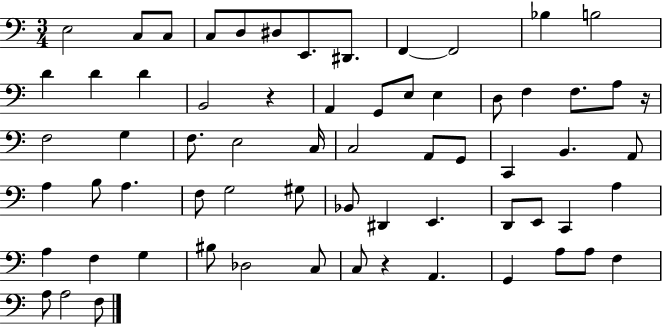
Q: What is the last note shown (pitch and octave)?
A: F3